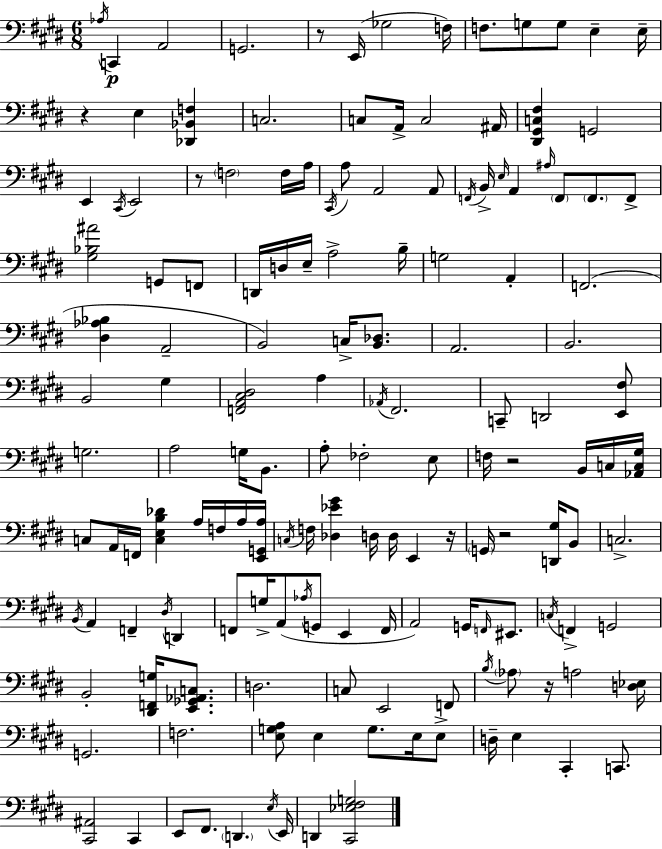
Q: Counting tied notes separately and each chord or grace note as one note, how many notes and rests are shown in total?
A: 152